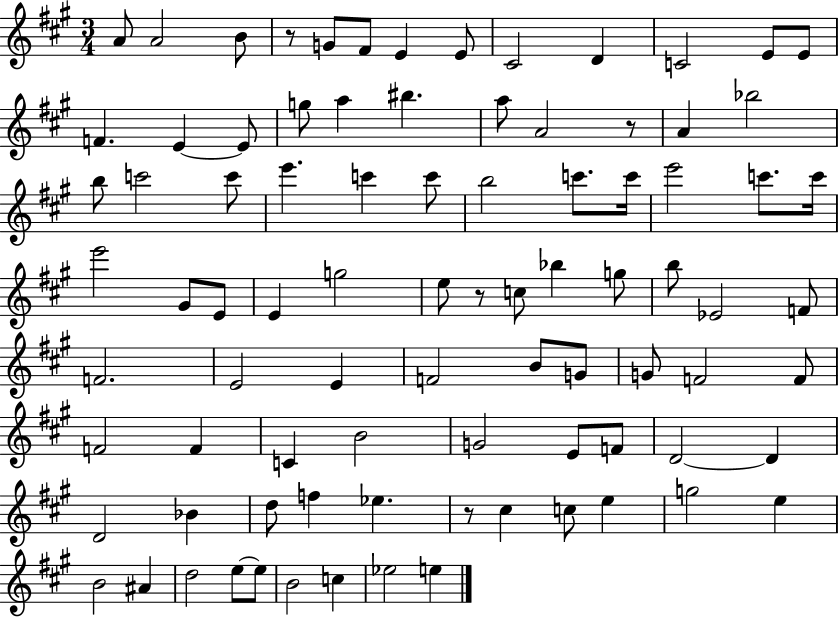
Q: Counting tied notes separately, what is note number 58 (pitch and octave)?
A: C4